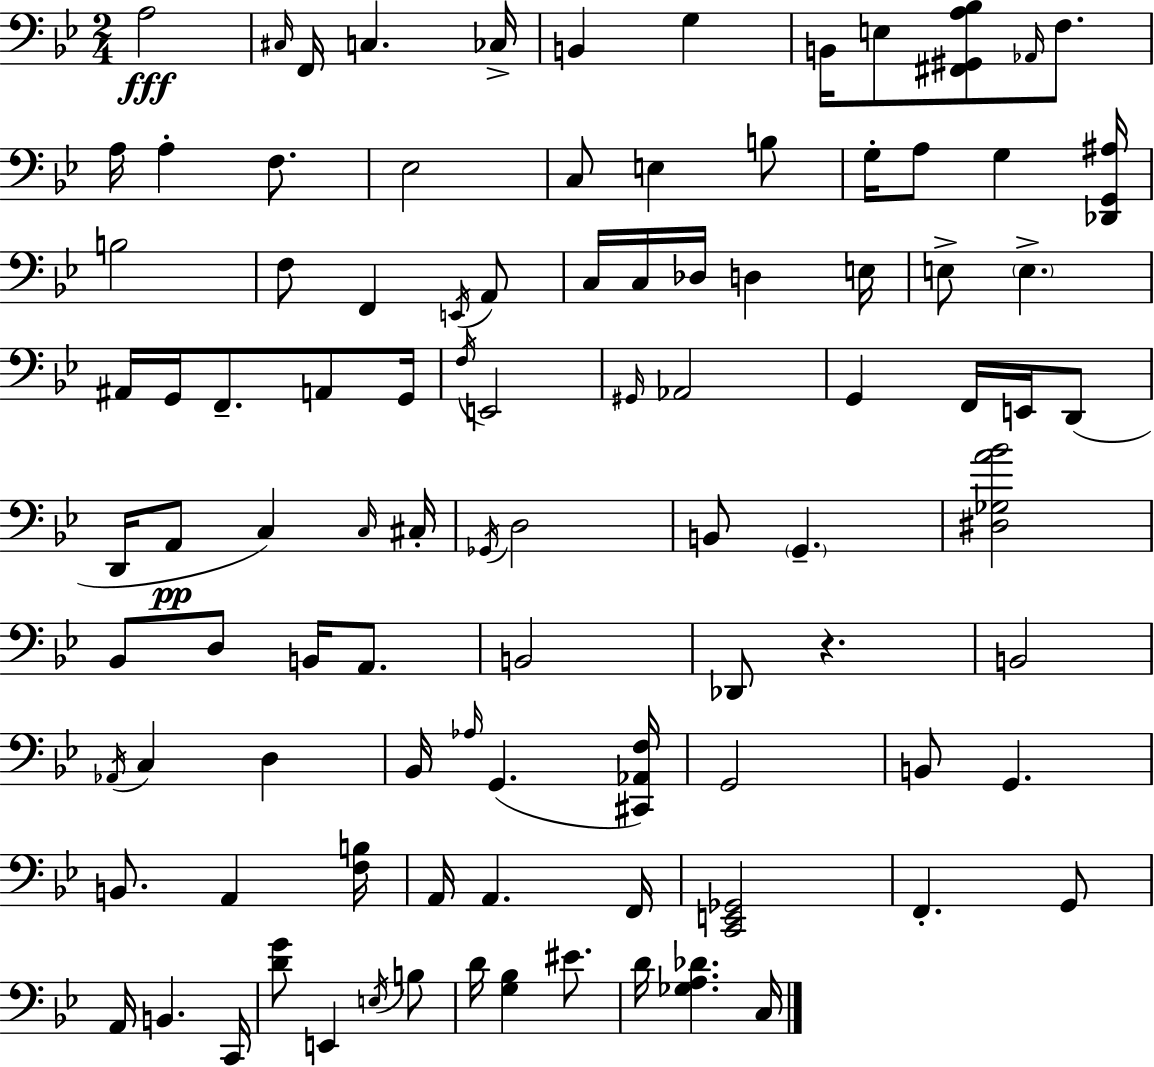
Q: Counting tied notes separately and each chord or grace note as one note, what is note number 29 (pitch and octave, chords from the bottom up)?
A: C3